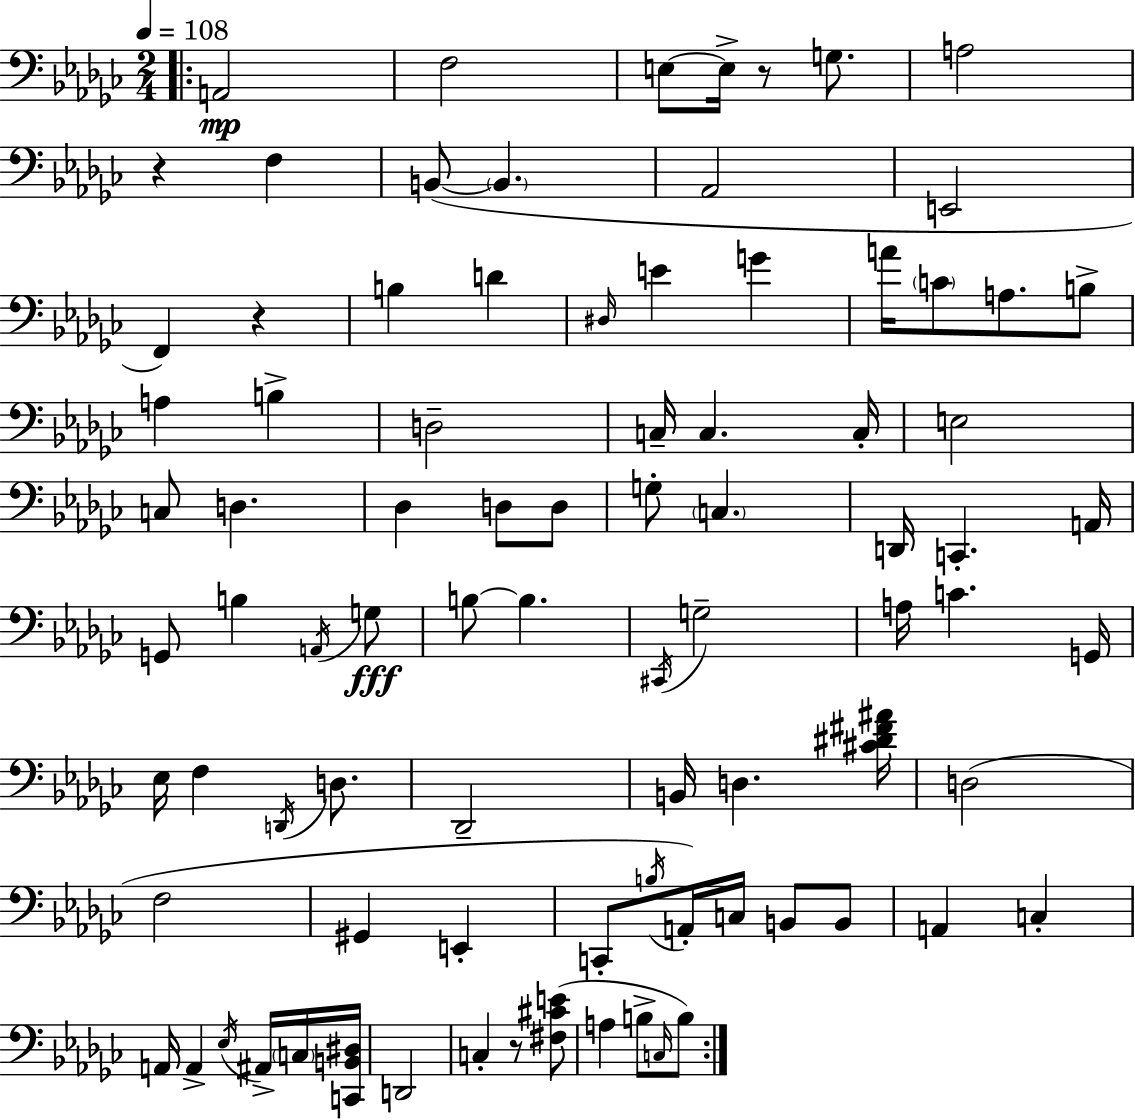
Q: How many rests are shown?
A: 4